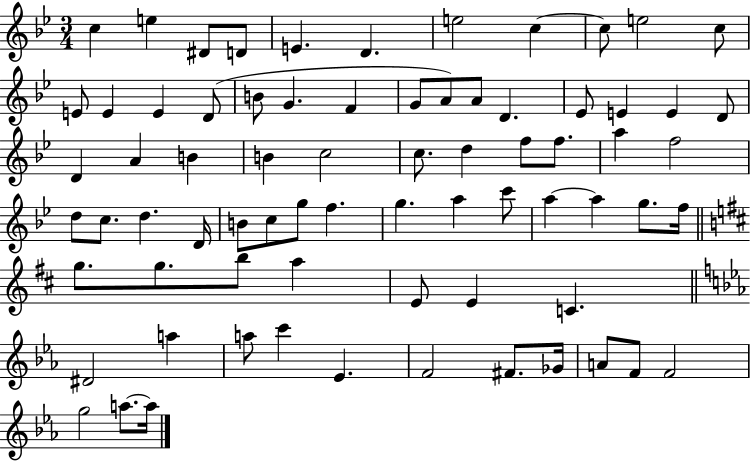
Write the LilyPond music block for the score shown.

{
  \clef treble
  \numericTimeSignature
  \time 3/4
  \key bes \major
  c''4 e''4 dis'8 d'8 | e'4. d'4. | e''2 c''4~ | c''8 e''2 c''8 | \break e'8 e'4 e'4 d'8( | b'8 g'4. f'4 | g'8 a'8) a'8 d'4. | ees'8 e'4 e'4 d'8 | \break d'4 a'4 b'4 | b'4 c''2 | c''8. d''4 f''8 f''8. | a''4 f''2 | \break d''8 c''8. d''4. d'16 | b'8 c''8 g''8 f''4. | g''4. a''4 c'''8 | a''4~ a''4 g''8. f''16 | \break \bar "||" \break \key d \major g''8. g''8. b''8 a''4 | e'8 e'4 c'4. | \bar "||" \break \key ees \major dis'2 a''4 | a''8 c'''4 ees'4. | f'2 fis'8. ges'16 | a'8 f'8 f'2 | \break g''2 a''8.~ a''16 | \bar "|."
}